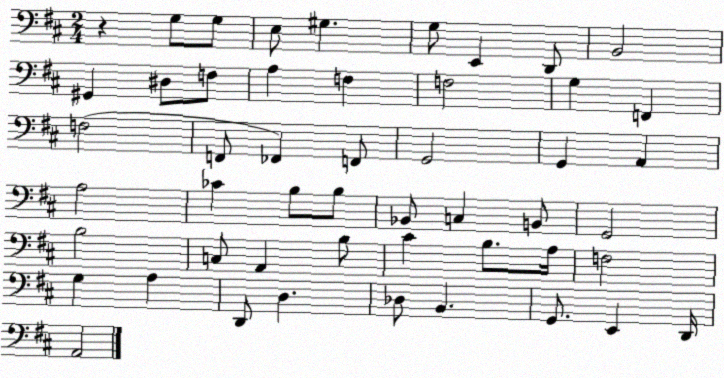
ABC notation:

X:1
T:
M:2/4
L:1/8
K:D clef=bass
z2 G, G, | E, ^G,3 | G, E,,2 D,, | B,,4 |
^G,,2 ^D, =F, | A,2 =F,2 | =F,4 | G,2 =F,,2 |
(=F,4 | =F,, _F,,2) =F,, | G,,4 | G,,2 A,,2 |
A,4 | _C2 B, B, | _B,, =C,2 =B,, | G,,4 |
B,4 | =C, A,,2 B, | C2 B,3/2 A,/2 | =F,4 |
G,2 A,2 | D,, D,3 | _D, B,,3 | G,,3/2 E,,2 D,,/2 |
A,,4 |]